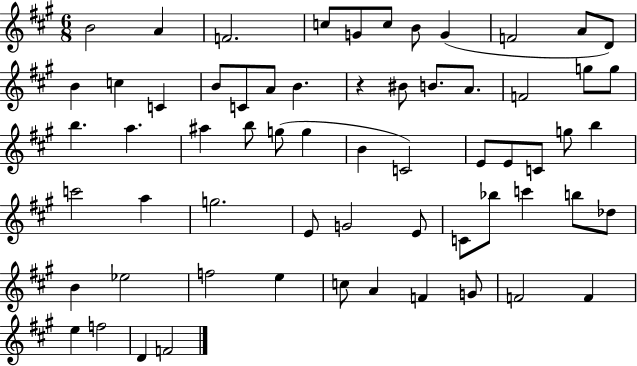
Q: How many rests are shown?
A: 1